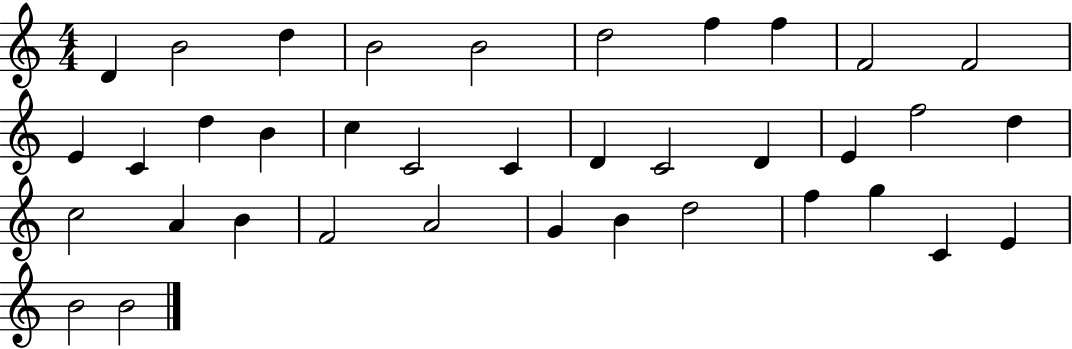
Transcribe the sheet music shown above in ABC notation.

X:1
T:
M:4/4
L:1/8
K:C
D2 B4 d2 | B4 B4 | d4 f2 f2 | F4 F4 |
E2 C2 d2 B2 | c2 C4 C2 | D2 C4 D2 | E2 f4 d2 |
c4 A2 B2 | F4 A4 | G2 B2 d4 | f2 g2 C2 E2 |
B4 B4 |]